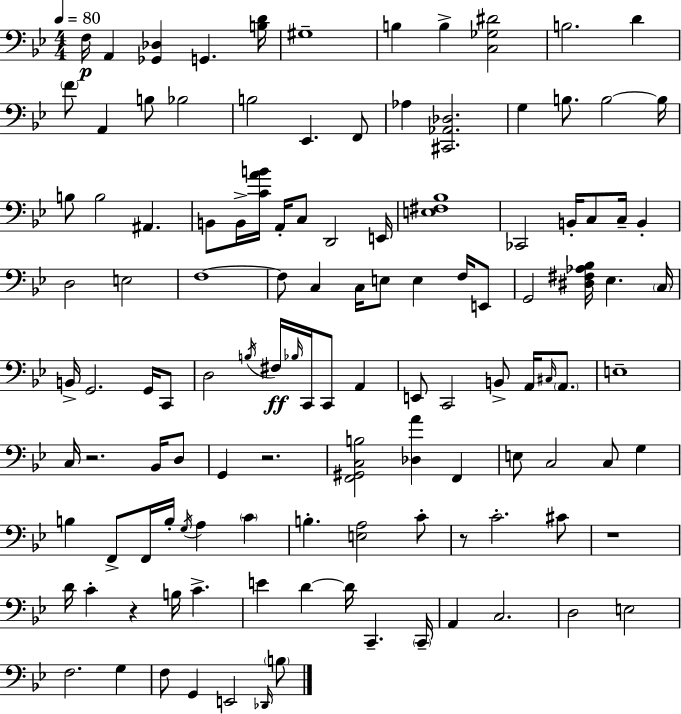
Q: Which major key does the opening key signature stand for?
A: Bb major